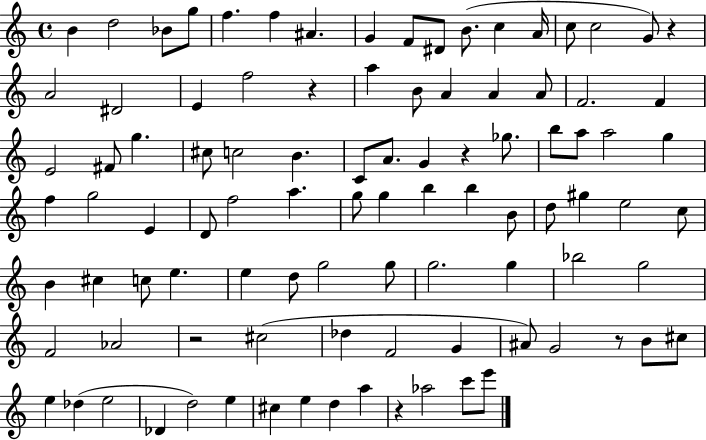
X:1
T:
M:C
L:1/8
K:C
B2 d4 _B g | f3 f2 ^A3 | G2 F ^D (B3/2 c2 A/2 | c c4 G) z2 |
A4 ^D4 | E2 f4 z2 | a2 B A2 A2 A | F6 F2 |
E4 ^F g3 | ^c =c4 B3 | C A3/2 G2 z2 _g3/2 | b a a4 g2 |
f2 g4 E2 | D f4 a3 | g g2 b2 b2 B | d ^g2 e4 c |
B2 ^c2 =c e3 | e2 d g4 g | g6 g2 | _b4 g4 |
F4 _A4 | z4 (^c4 | _d2 F4 G2 | ^A) G4 z B ^c |
e2 (_d2 e4 | _D2 =d4) e2 | ^c2 e2 d2 a2 | z2 _a4 c' e' |]